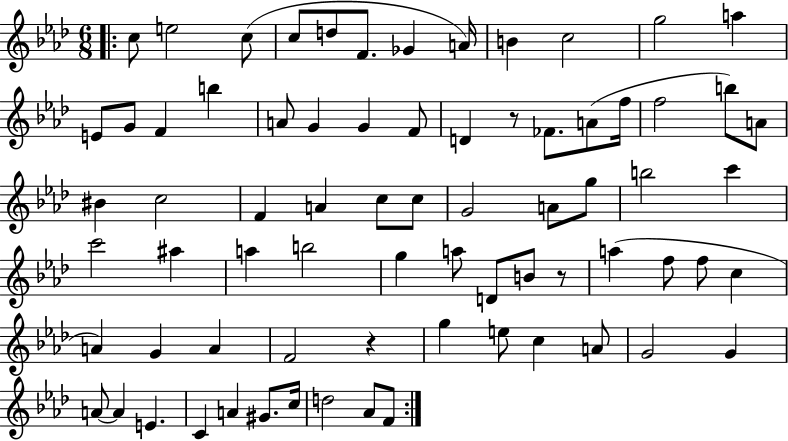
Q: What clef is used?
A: treble